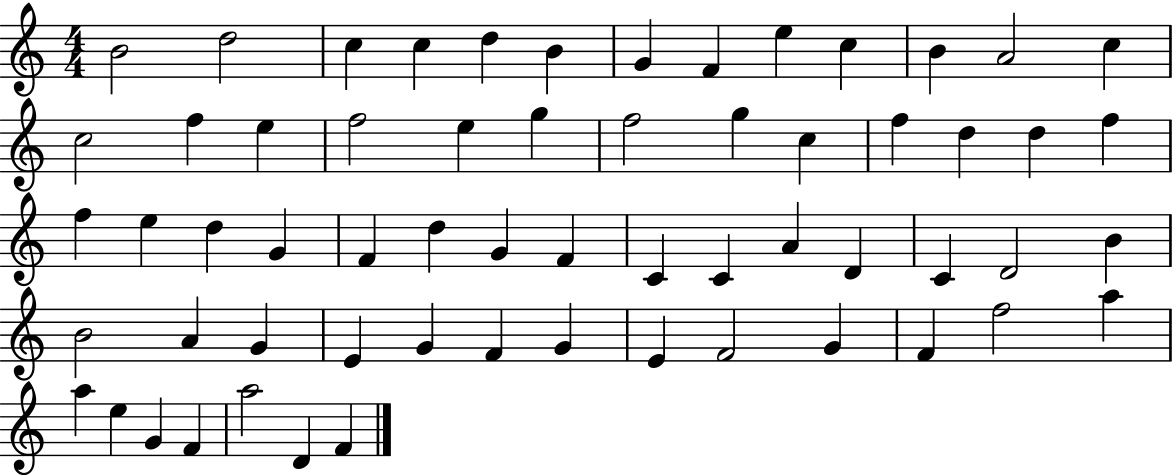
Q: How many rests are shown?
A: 0